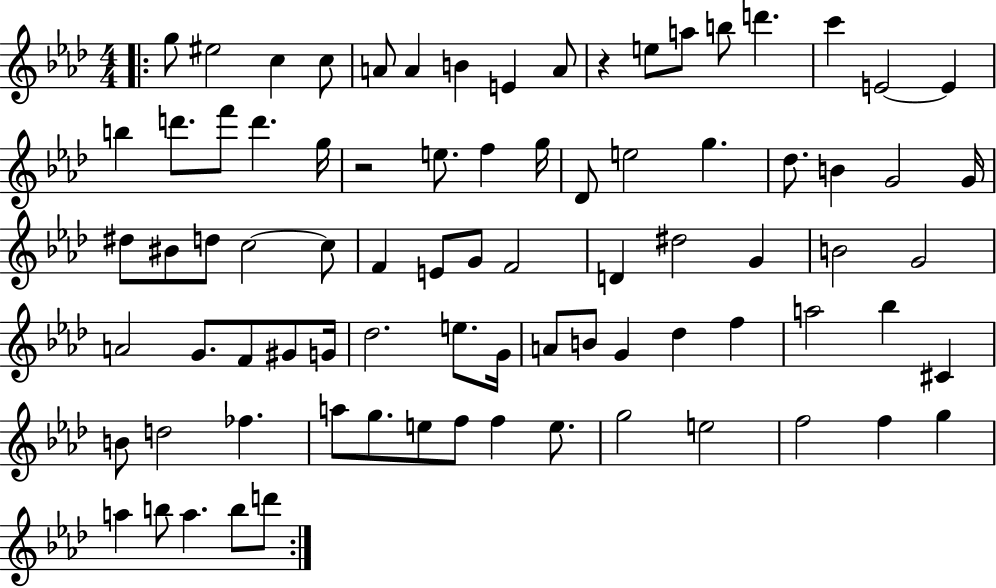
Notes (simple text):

G5/e E#5/h C5/q C5/e A4/e A4/q B4/q E4/q A4/e R/q E5/e A5/e B5/e D6/q. C6/q E4/h E4/q B5/q D6/e. F6/e D6/q. G5/s R/h E5/e. F5/q G5/s Db4/e E5/h G5/q. Db5/e. B4/q G4/h G4/s D#5/e B#4/e D5/e C5/h C5/e F4/q E4/e G4/e F4/h D4/q D#5/h G4/q B4/h G4/h A4/h G4/e. F4/e G#4/e G4/s Db5/h. E5/e. G4/s A4/e B4/e G4/q Db5/q F5/q A5/h Bb5/q C#4/q B4/e D5/h Fb5/q. A5/e G5/e. E5/e F5/e F5/q E5/e. G5/h E5/h F5/h F5/q G5/q A5/q B5/e A5/q. B5/e D6/e